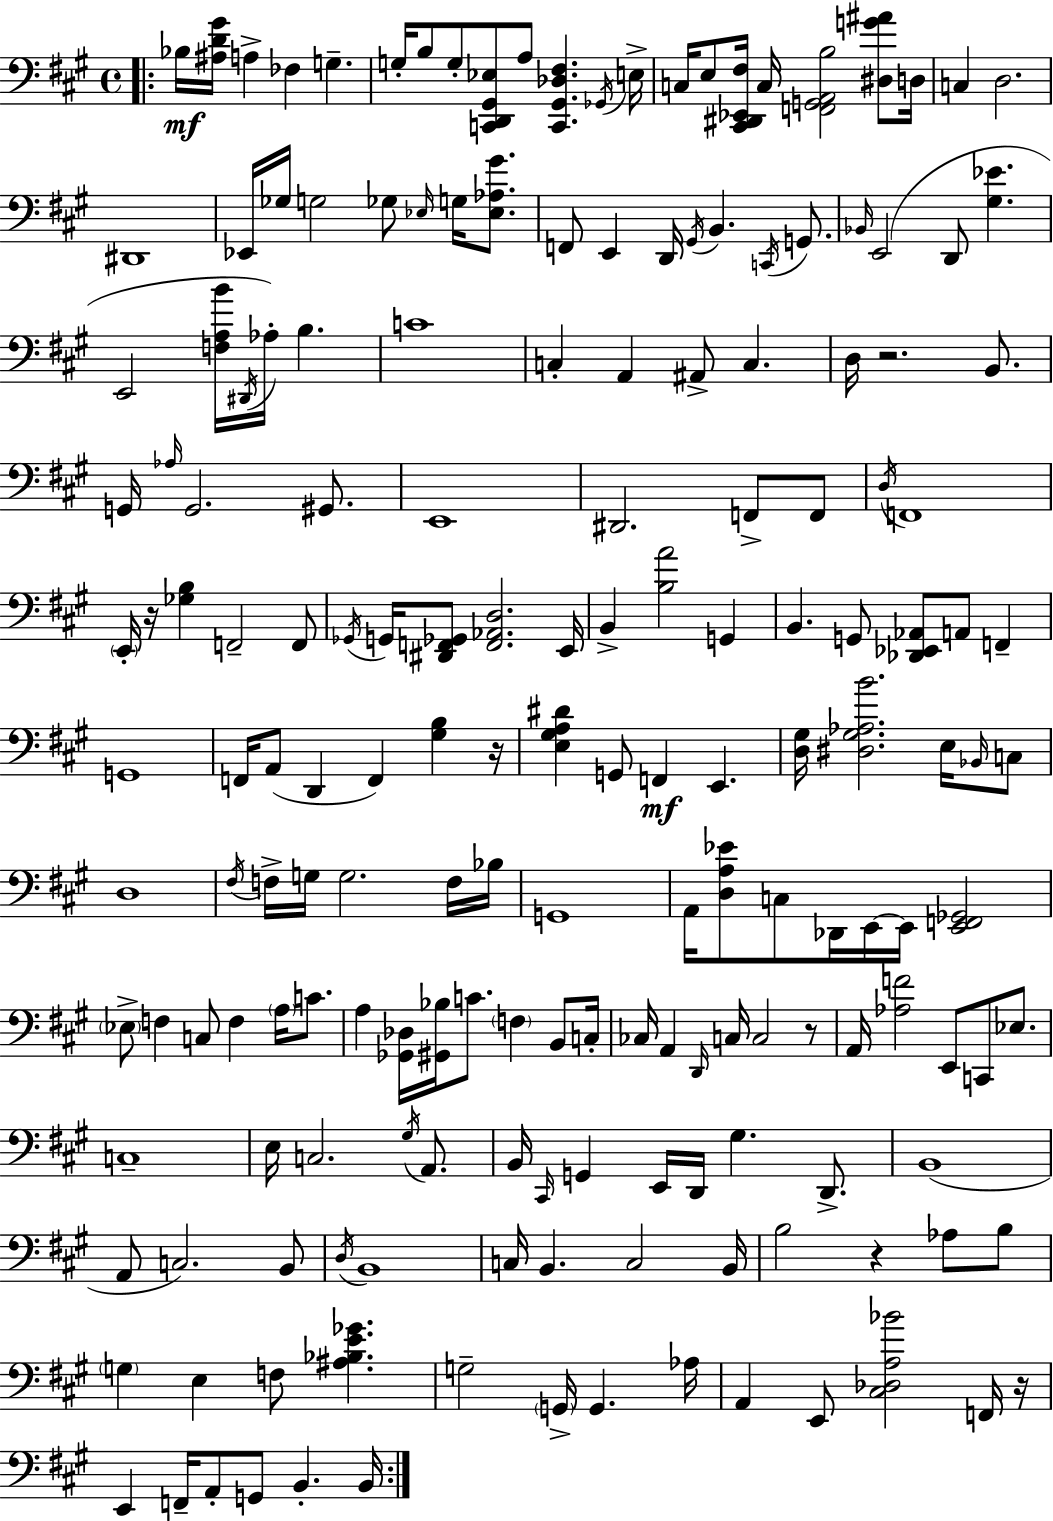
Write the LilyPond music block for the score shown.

{
  \clef bass
  \time 4/4
  \defaultTimeSignature
  \key a \major
  \repeat volta 2 { \bar ".|:" bes16\mf <ais d' gis'>16 a4-> fes4 g4.-- | g16-. b8 g8-. <c, d, gis, ees>8 a8 <c, gis, des fis>4. \acciaccatura { ges,16 } e16-> | c16 e8 <cis, dis, ees, fis>16 c16 <f, g, a, b>2 <dis g' ais'>8 d16 | c4 d2. | \break dis,1 | ees,16 ges16 g2 ges8 \grace { ees16 } g16 <ees aes gis'>8. | f,8 e,4 d,16 \acciaccatura { gis,16 } b,4. \acciaccatura { c,16 } g,8. | \grace { bes,16 } e,2( d,8 <gis ees'>4. | \break e,2 <f a b'>16 \acciaccatura { dis,16 }) aes16-. b4. | c'1 | c4-. a,4 ais,8-> c4. | d16 r2. b,8. | \break g,16 \grace { aes16 } g,2. gis,8. | e,1 | dis,2. f,8-> f,8 | \acciaccatura { d16 } f,1 | \break \parenthesize e,16-. r16 <ges b>4 f,2-- f,8 | \acciaccatura { ges,16 } g,16 <dis, f, ges,>8 <f, aes, d>2. e,16 | b,4-> <b a'>2 g,4 | b,4. g,8 <des, ees, aes,>8 a,8 f,4-- | \break g,1 | f,16 a,8( d,4 f,4) <gis b>4 r16 | <e gis a dis'>4 g,8 f,4\mf e,4. | <d gis>16 <dis gis aes b'>2. e16 \grace { bes,16 } c8 | \break d1 | \acciaccatura { fis16 } f16-> g16 g2. f16 bes16 | g,1 | a,16 <d a ees'>8 c8 des,16 e,16~ e,16 <e, f, ges,>2 | \break \parenthesize ees8-> f4 c8 f4 \parenthesize a16 c'8. | a4 <ges, des>16 <gis, bes>16 c'8. \parenthesize f4 b,8 c16-. | ces16 a,4 \grace { d,16 } c16 c2 r8 | a,16 <aes f'>2 e,8 c,8 ees8. | \break c1-- | e16 c2. \acciaccatura { gis16 } a,8. | b,16 \grace { cis,16 } g,4 e,16 d,16 gis4. d,8.-> | b,1( | \break a,8 c2.) b,8 | \acciaccatura { d16 } b,1 | c16 b,4. c2 b,16 | b2 r4 aes8 b8 | \break \parenthesize g4 e4 f8 <ais bes e' ges'>4. | g2-- \parenthesize g,16-> g,4. aes16 | a,4 e,8 <cis des a bes'>2 f,16 r16 | e,4 f,16-- a,8-. g,8 b,4.-. b,16 | \break }
}